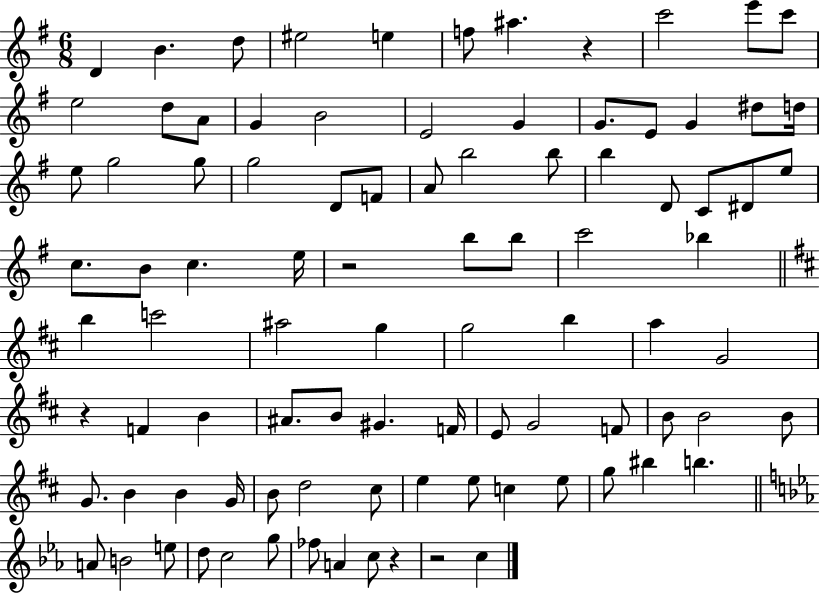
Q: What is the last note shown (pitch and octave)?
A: C5